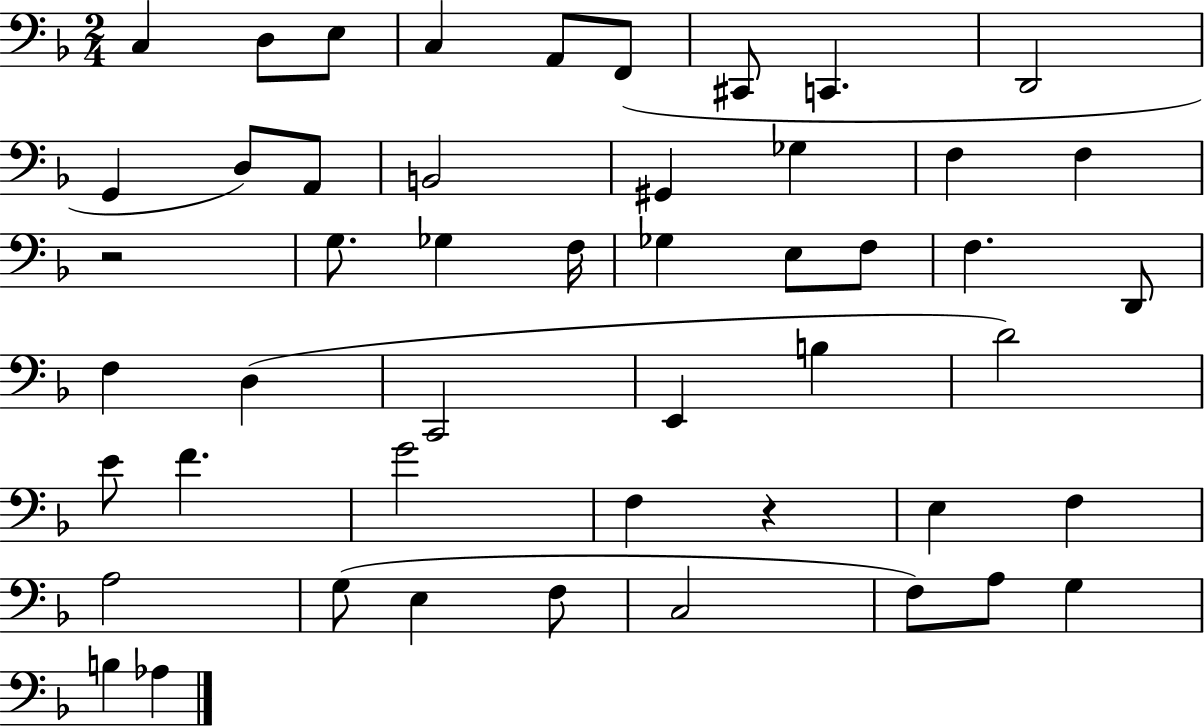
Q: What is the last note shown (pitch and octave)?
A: Ab3